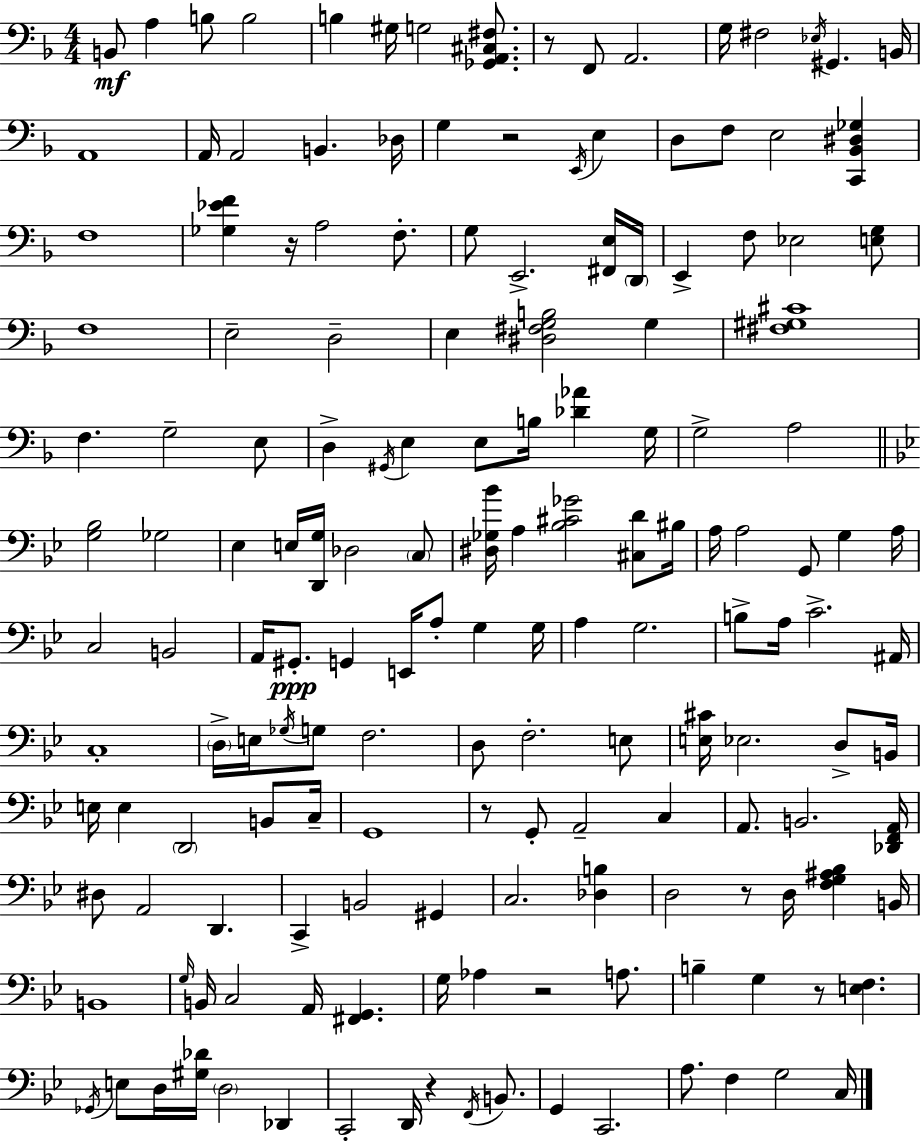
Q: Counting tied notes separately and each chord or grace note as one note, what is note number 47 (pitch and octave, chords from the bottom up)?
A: F3